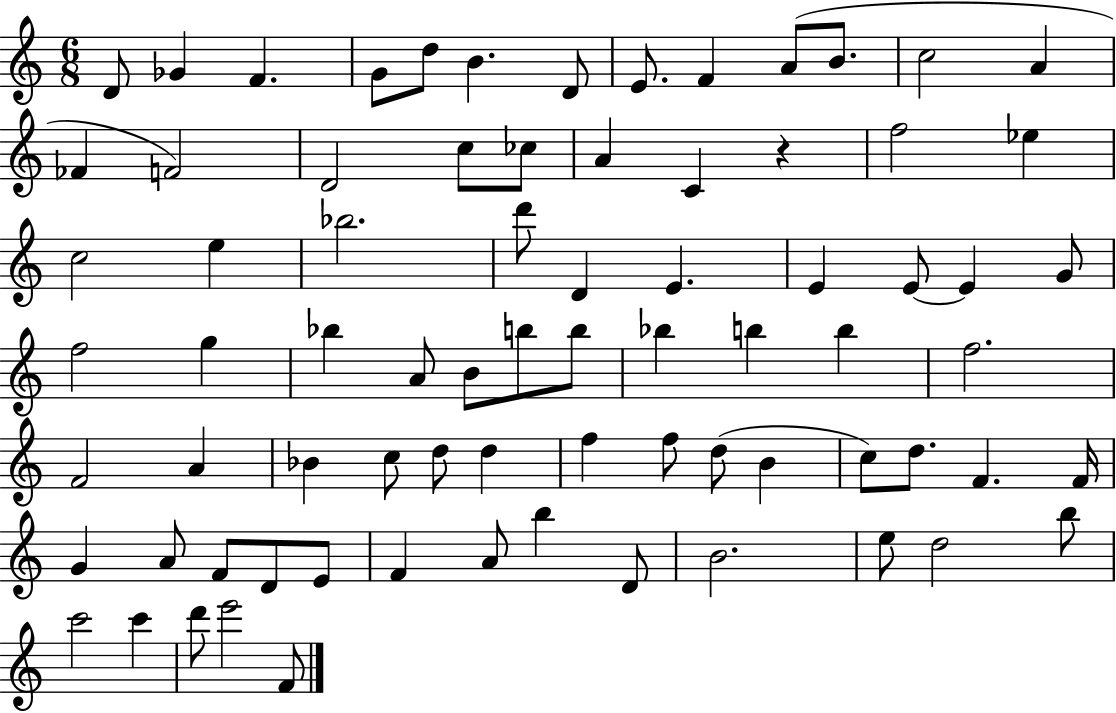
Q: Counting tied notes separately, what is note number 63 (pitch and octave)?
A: F4